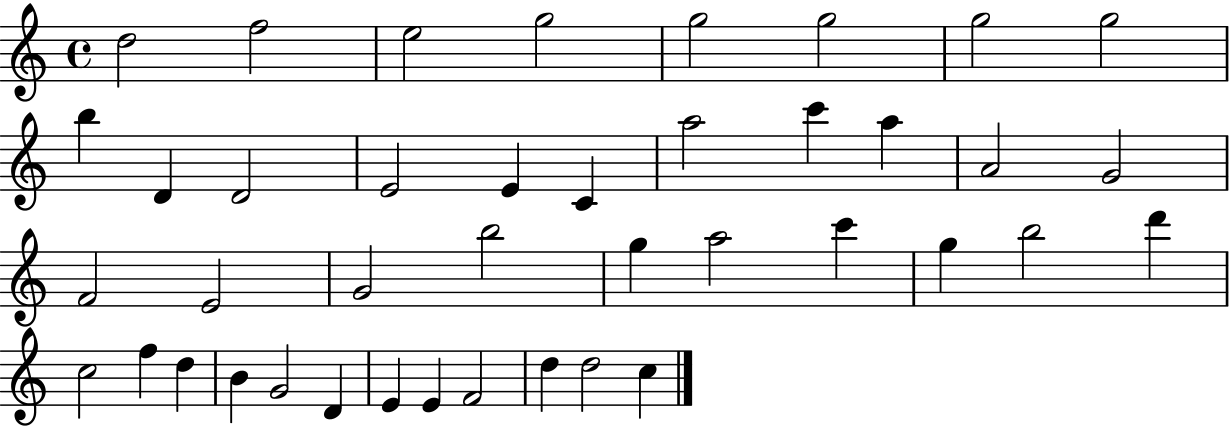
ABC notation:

X:1
T:
M:C
L:1/8
K:C
d4 f4 | e4 g4 | g4 g4 | g4 g4 |
b2 D2 D4 | E4 E2 C2 | a4 c'2 a2 | A4 G4 |
F4 E4 | G4 b4 | g2 a4 c'2 | g2 b4 d'2 |
c4 f2 d2 | B2 G4 D2 | E2 E2 F4 | d2 d4 c2 |]